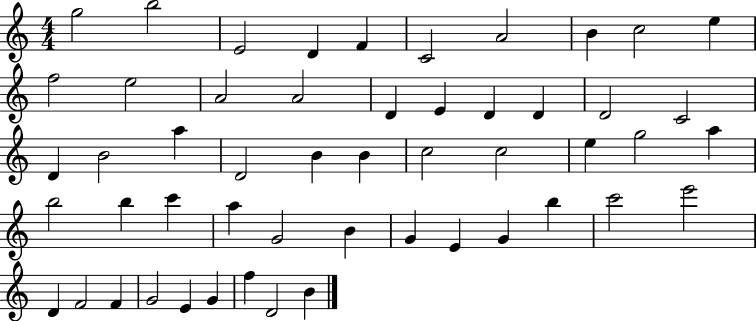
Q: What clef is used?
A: treble